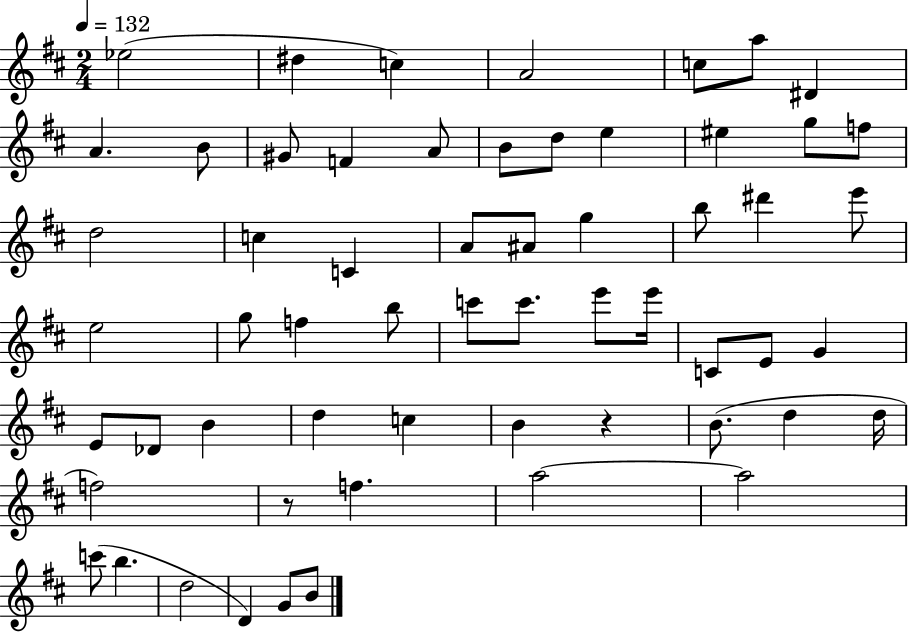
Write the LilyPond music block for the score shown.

{
  \clef treble
  \numericTimeSignature
  \time 2/4
  \key d \major
  \tempo 4 = 132
  ees''2( | dis''4 c''4) | a'2 | c''8 a''8 dis'4 | \break a'4. b'8 | gis'8 f'4 a'8 | b'8 d''8 e''4 | eis''4 g''8 f''8 | \break d''2 | c''4 c'4 | a'8 ais'8 g''4 | b''8 dis'''4 e'''8 | \break e''2 | g''8 f''4 b''8 | c'''8 c'''8. e'''8 e'''16 | c'8 e'8 g'4 | \break e'8 des'8 b'4 | d''4 c''4 | b'4 r4 | b'8.( d''4 d''16 | \break f''2) | r8 f''4. | a''2~ | a''2 | \break c'''8( b''4. | d''2 | d'4) g'8 b'8 | \bar "|."
}